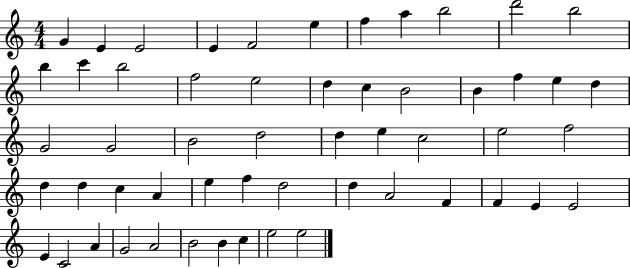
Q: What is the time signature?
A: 4/4